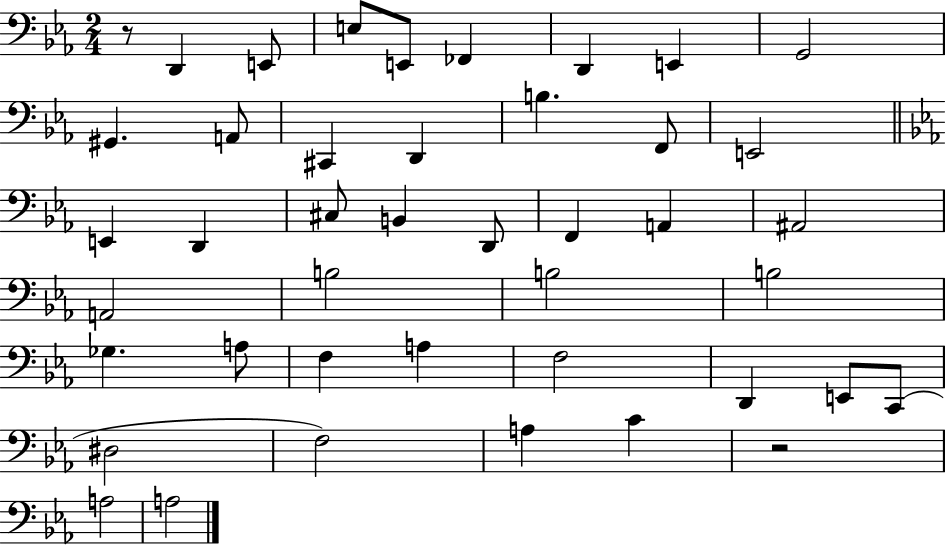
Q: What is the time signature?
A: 2/4